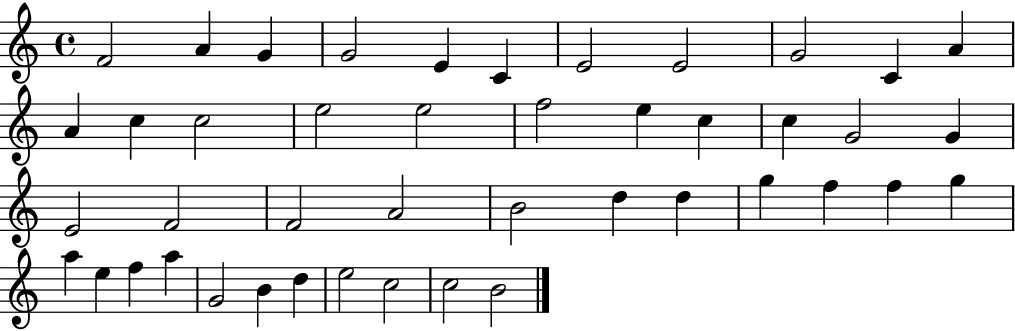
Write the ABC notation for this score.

X:1
T:
M:C
L:1/8
K:C
F4 A2 G2 | G4 E2 C2 | E4 E4 | G4 C2 A2 |
A2 c2 c4 | e4 e4 | f4 e2 c2 | c2 G4 G2 |
E4 F4 | F4 A4 | B4 d2 d2 | g2 f2 f2 g2 |
a2 e2 f2 a2 | G4 B2 d2 | e4 c4 | c4 B4 |]